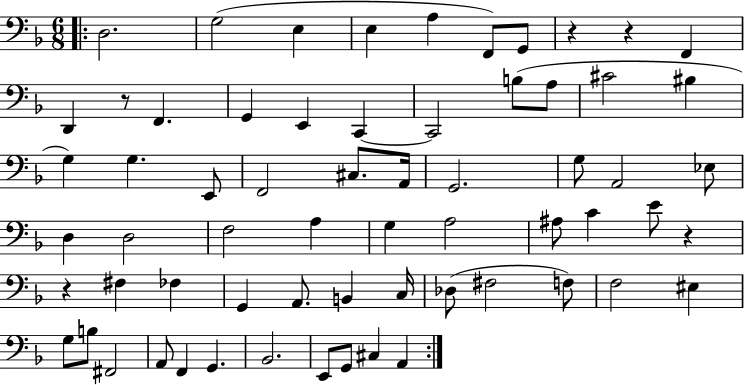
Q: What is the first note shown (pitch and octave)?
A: D3